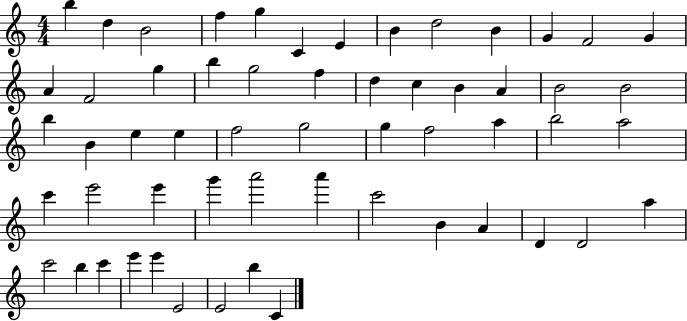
{
  \clef treble
  \numericTimeSignature
  \time 4/4
  \key c \major
  b''4 d''4 b'2 | f''4 g''4 c'4 e'4 | b'4 d''2 b'4 | g'4 f'2 g'4 | \break a'4 f'2 g''4 | b''4 g''2 f''4 | d''4 c''4 b'4 a'4 | b'2 b'2 | \break b''4 b'4 e''4 e''4 | f''2 g''2 | g''4 f''2 a''4 | b''2 a''2 | \break c'''4 e'''2 e'''4 | g'''4 a'''2 a'''4 | c'''2 b'4 a'4 | d'4 d'2 a''4 | \break c'''2 b''4 c'''4 | e'''4 e'''4 e'2 | e'2 b''4 c'4 | \bar "|."
}